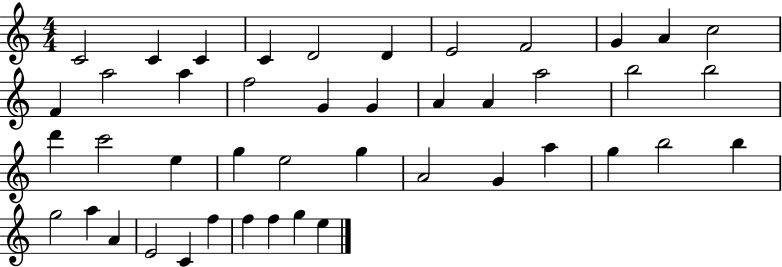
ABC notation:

X:1
T:
M:4/4
L:1/8
K:C
C4 C2 C2 | C2 D4 D2 | E4 F4 | G2 A2 c4 |
F2 a4 a2 | f4 G2 G2 | A2 A2 a4 | b4 b4 |
d'2 c'4 e2 | g2 e4 g2 | A4 G2 a2 | g2 b4 b2 |
g4 a2 A2 | E4 C2 f2 | f2 f2 g2 e2 |]